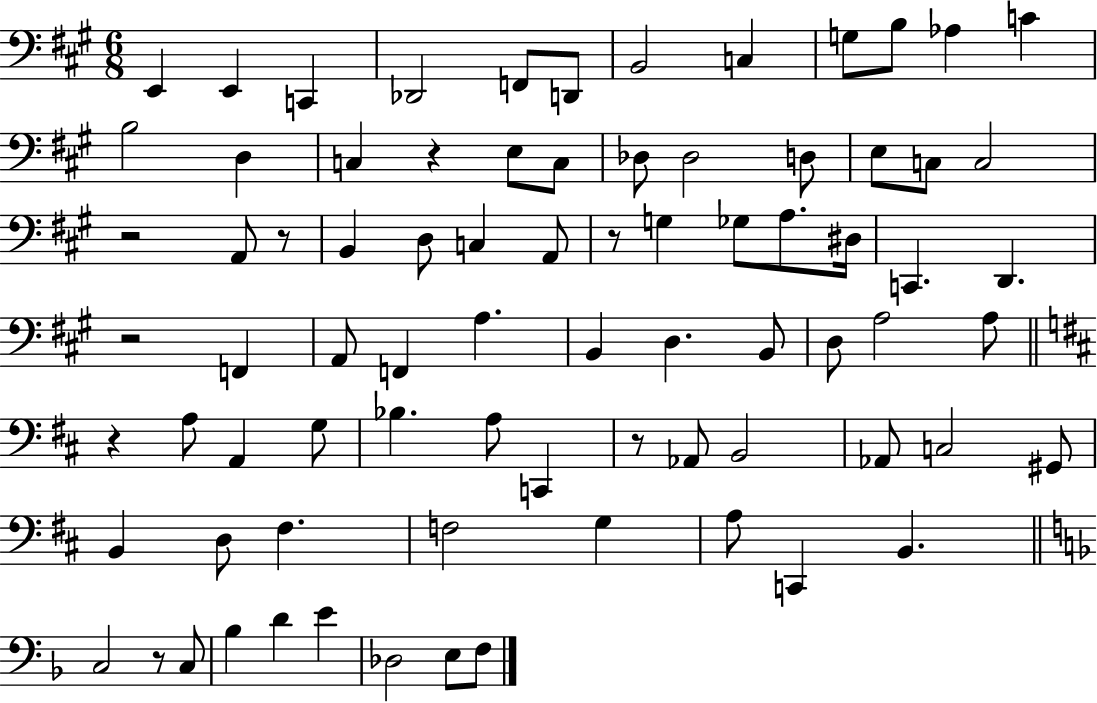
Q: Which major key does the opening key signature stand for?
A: A major